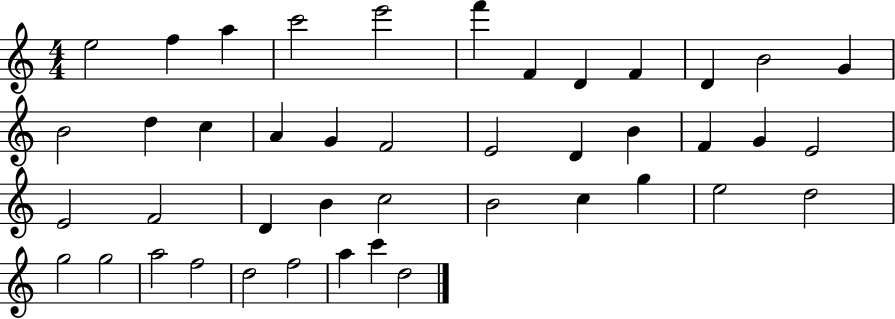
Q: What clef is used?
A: treble